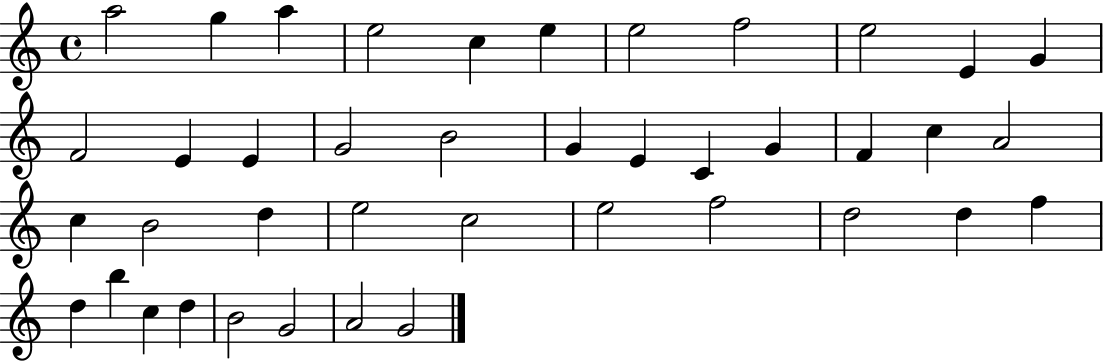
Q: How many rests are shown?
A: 0